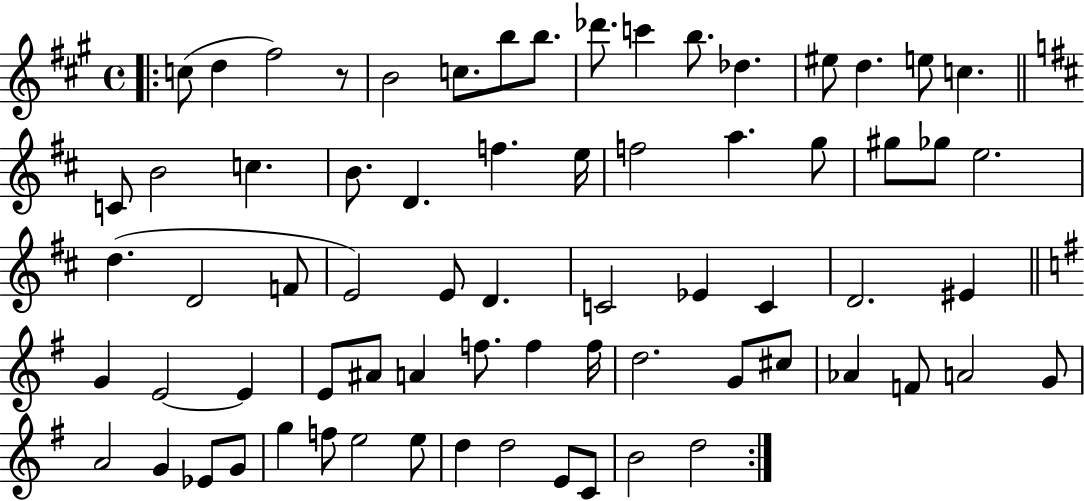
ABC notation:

X:1
T:
M:C
L:1/8
K:A
|: (=c d2 f4) z | B4 =c3/2 b b3/2 | _d'3/2 =c'2 b3/2 _d3 | ^e d3 =e =c3 ||
K:D
=C B4 =c3 | B3/2 D3 =f3 e/2 | =f4 a3 g | ^g _g e6 |
(d3 D4 =F | E4) E D3 | =C4 _E2 =C2 | D6 ^E2 ||
K:Em
G2 E4- E2 | E ^A =A2 =f3/2 =f2 =f/2 | d6 G ^c | _A2 =F =A4 G |
A4 G2 _E G | g2 =f e4 e | d2 d4 E C | B4 d4 :|